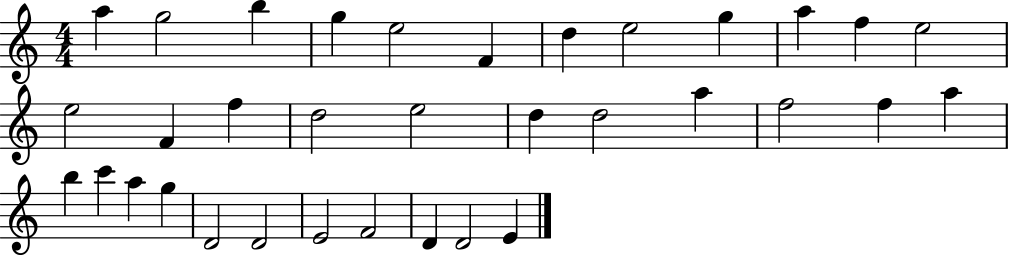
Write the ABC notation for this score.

X:1
T:
M:4/4
L:1/8
K:C
a2 g4 b2 | g2 e4 F2 | d2 e4 g2 | a2 f2 e4 |
e4 F2 f2 | d4 e4 | d2 d4 a2 | f4 f2 a2 |
b2 c'2 a2 g2 | D4 D4 | E4 F4 | D2 D4 E2 |]